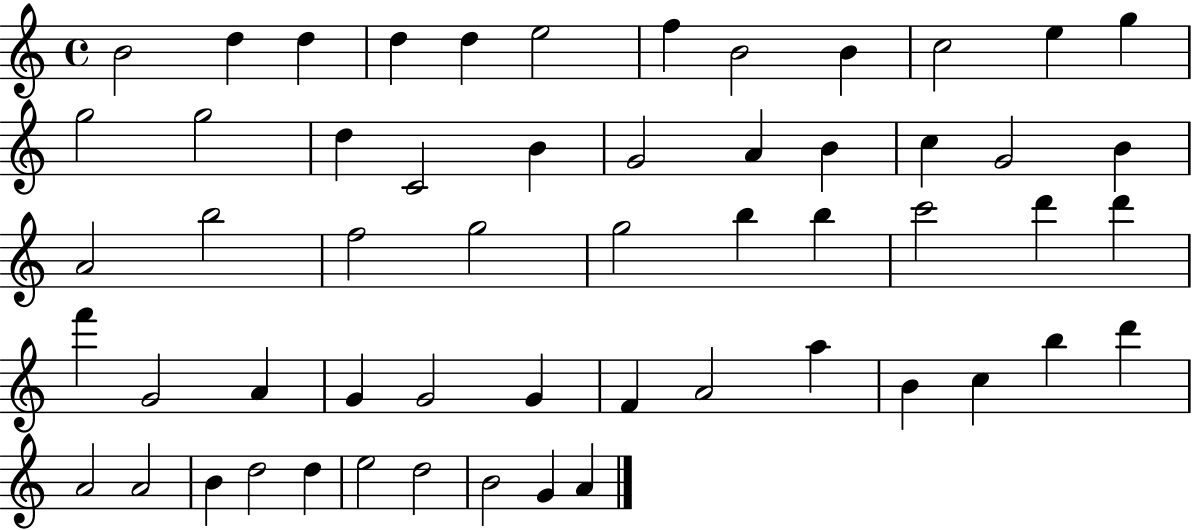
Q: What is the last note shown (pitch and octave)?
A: A4